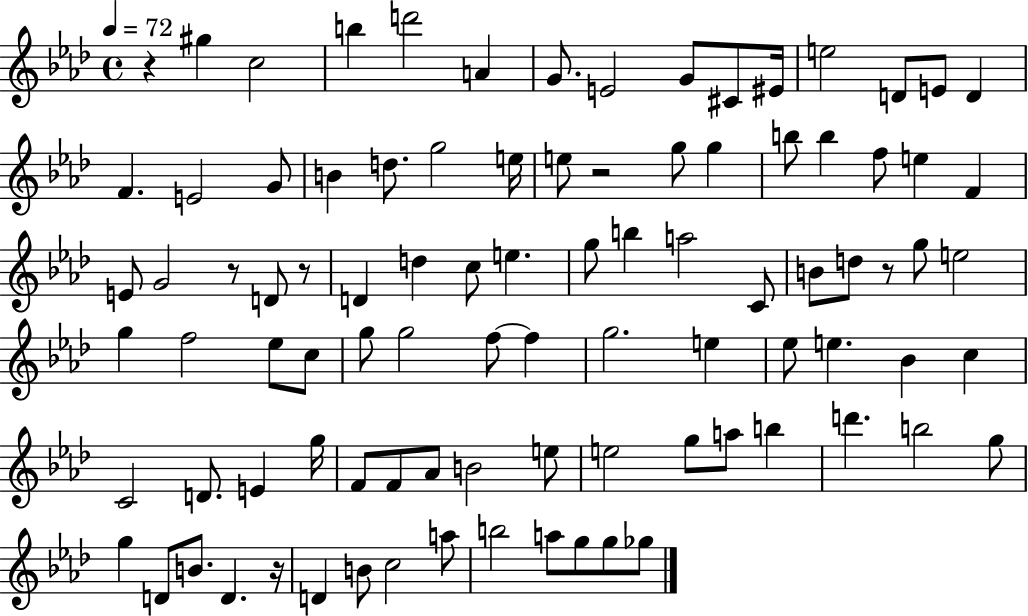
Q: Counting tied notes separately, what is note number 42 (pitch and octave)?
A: D5